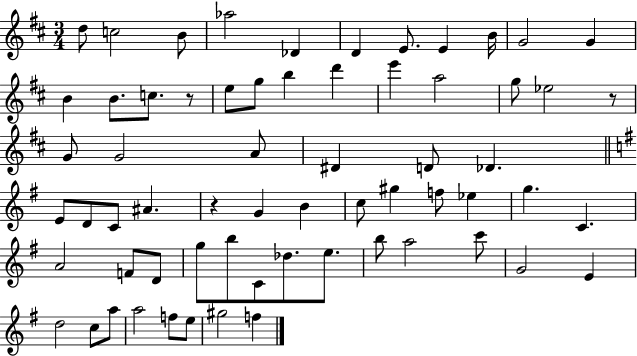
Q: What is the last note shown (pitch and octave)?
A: F5